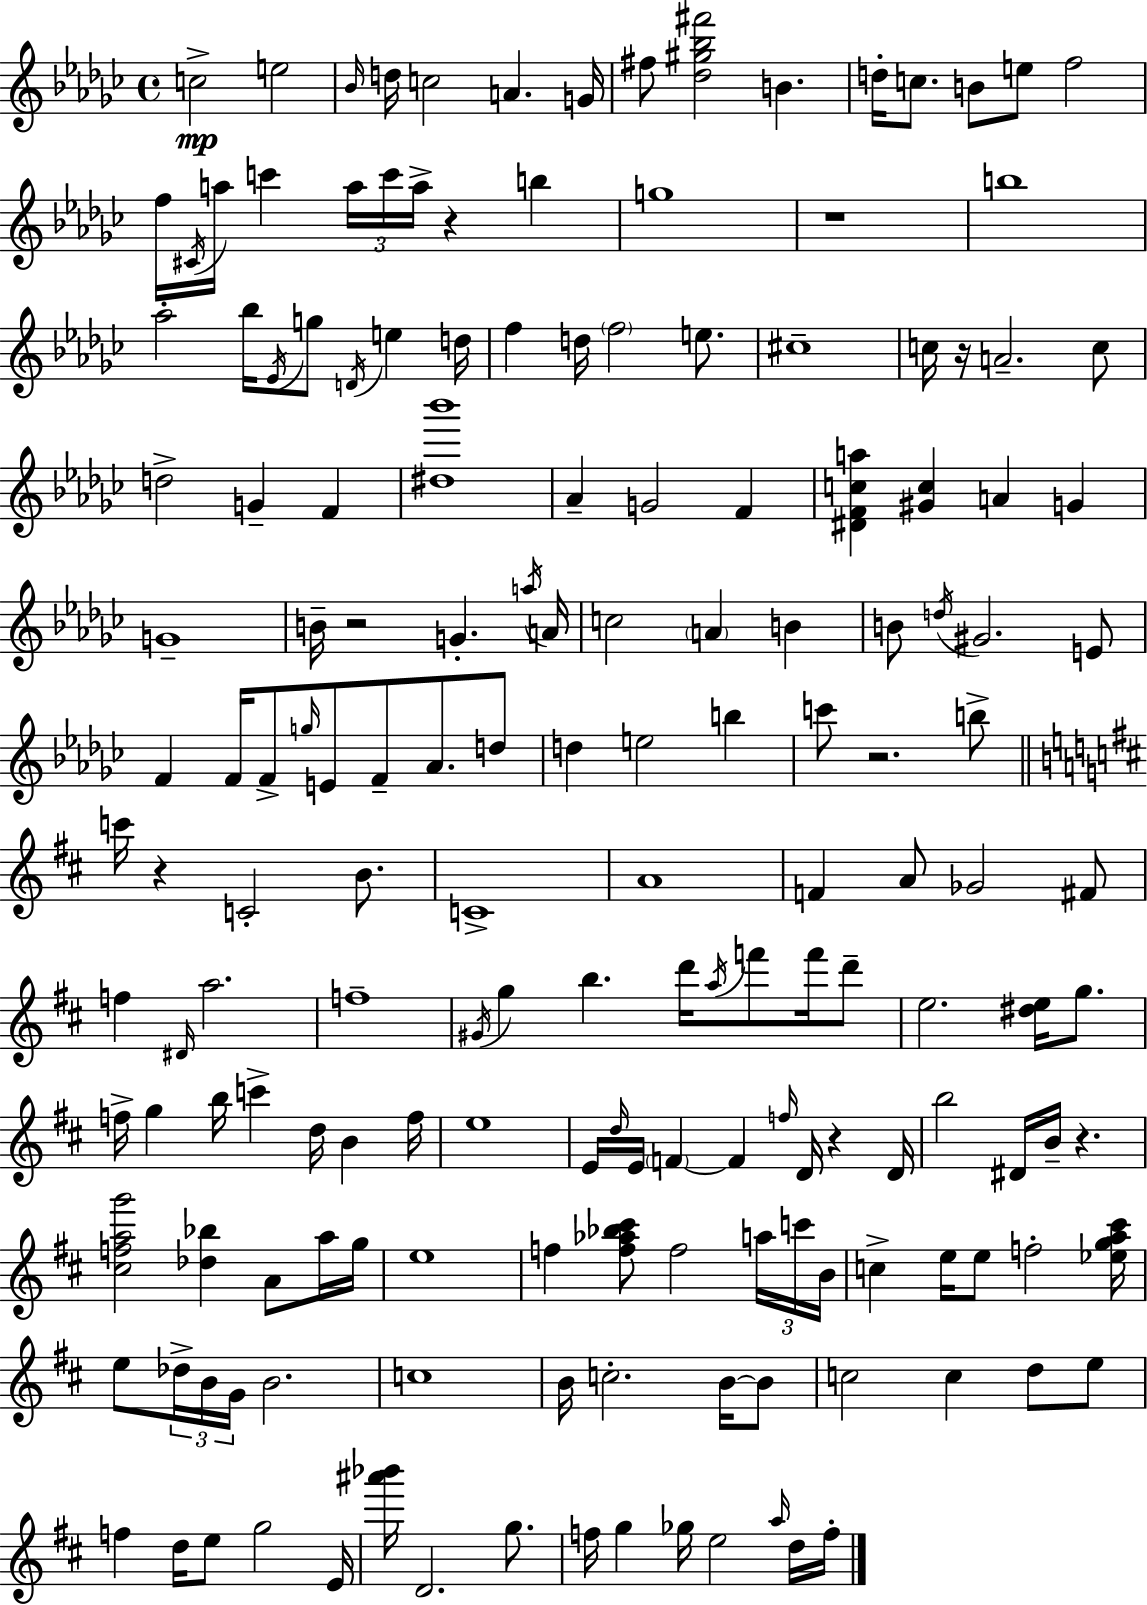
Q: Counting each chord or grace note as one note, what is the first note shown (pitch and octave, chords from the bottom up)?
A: C5